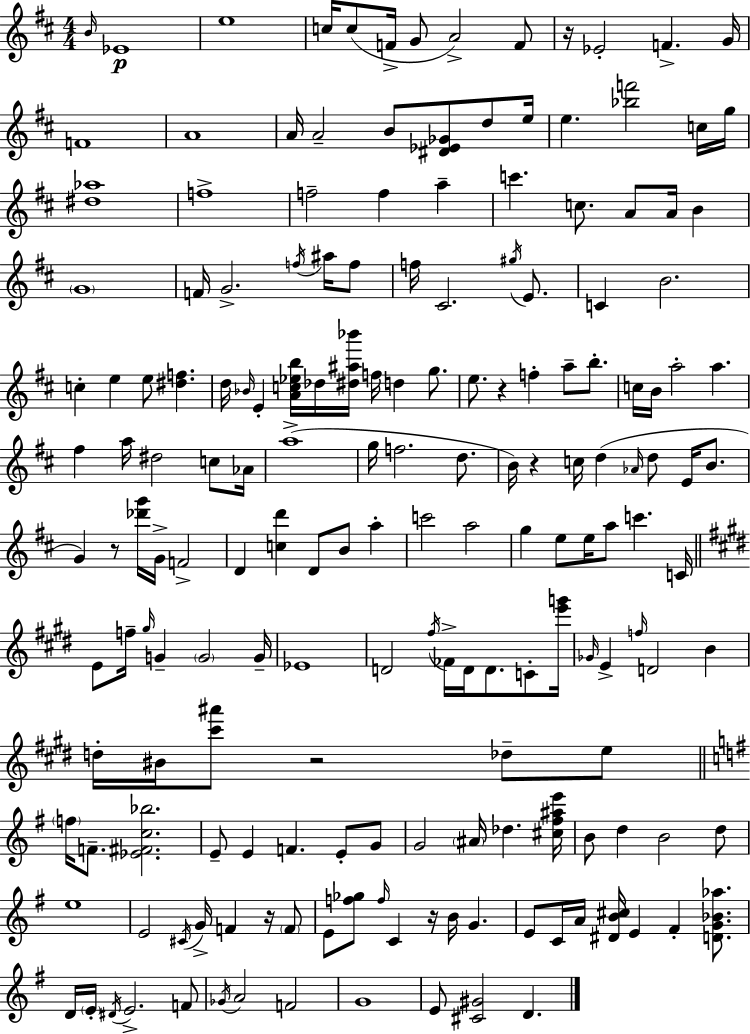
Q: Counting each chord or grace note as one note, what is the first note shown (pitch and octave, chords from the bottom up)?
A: B4